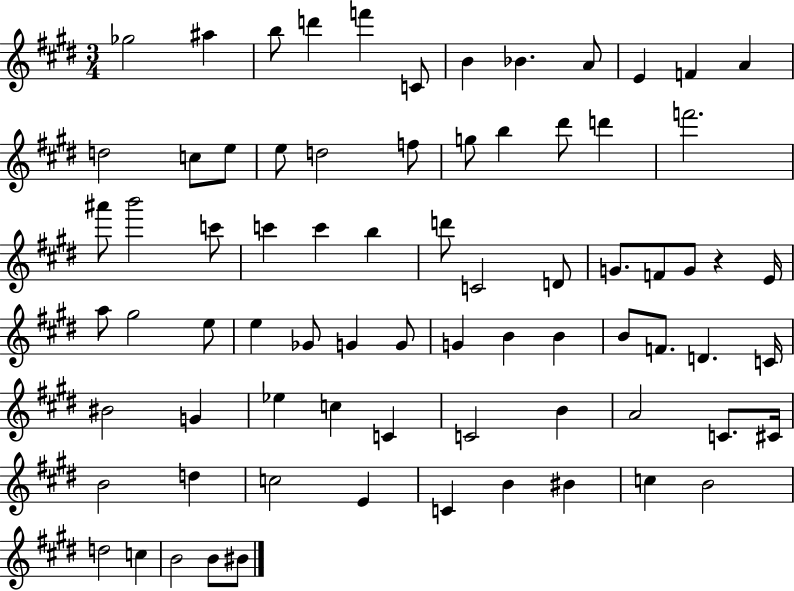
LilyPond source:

{
  \clef treble
  \numericTimeSignature
  \time 3/4
  \key e \major
  ges''2 ais''4 | b''8 d'''4 f'''4 c'8 | b'4 bes'4. a'8 | e'4 f'4 a'4 | \break d''2 c''8 e''8 | e''8 d''2 f''8 | g''8 b''4 dis'''8 d'''4 | f'''2. | \break ais'''8 b'''2 c'''8 | c'''4 c'''4 b''4 | d'''8 c'2 d'8 | g'8. f'8 g'8 r4 e'16 | \break a''8 gis''2 e''8 | e''4 ges'8 g'4 g'8 | g'4 b'4 b'4 | b'8 f'8. d'4. c'16 | \break bis'2 g'4 | ees''4 c''4 c'4 | c'2 b'4 | a'2 c'8. cis'16 | \break b'2 d''4 | c''2 e'4 | c'4 b'4 bis'4 | c''4 b'2 | \break d''2 c''4 | b'2 b'8 bis'8 | \bar "|."
}